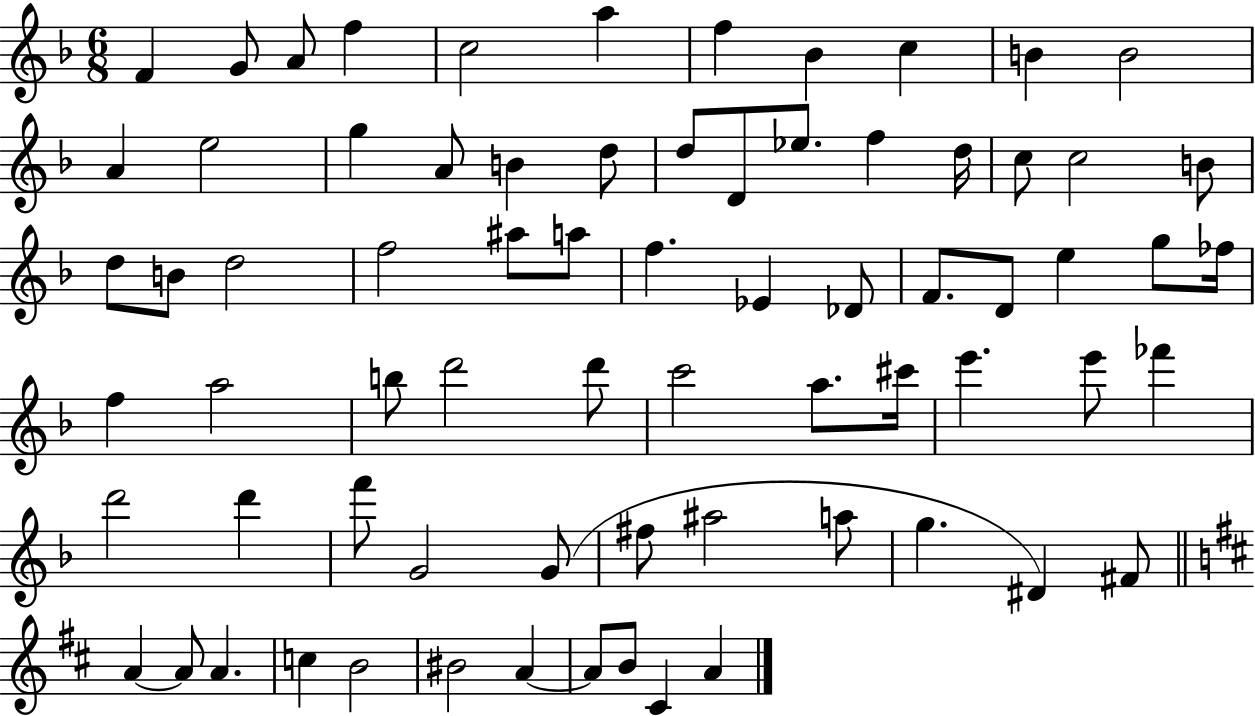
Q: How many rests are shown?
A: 0